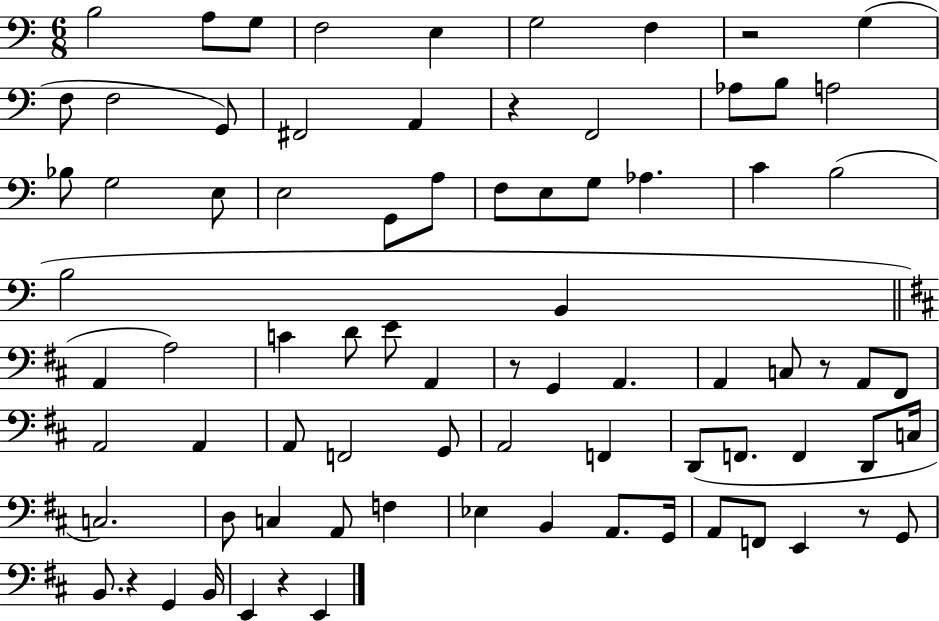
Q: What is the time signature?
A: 6/8